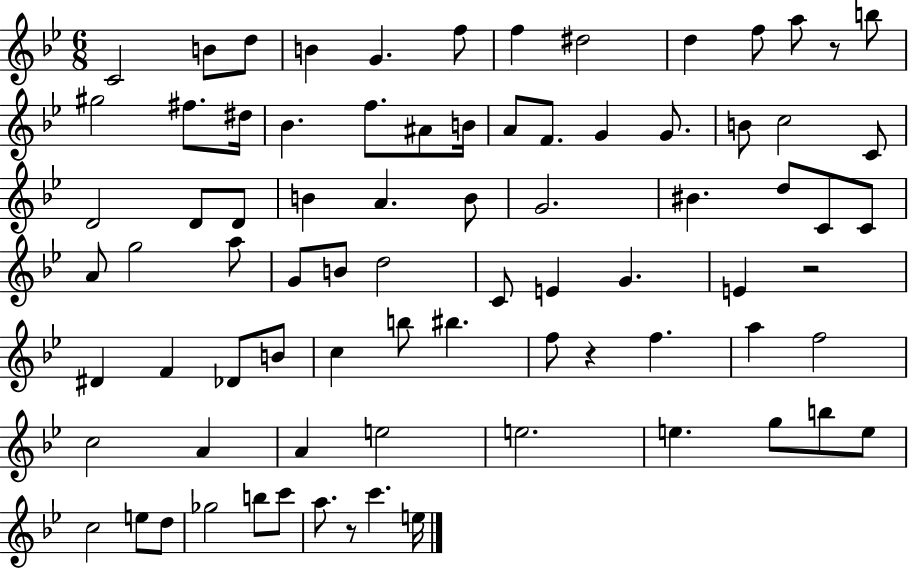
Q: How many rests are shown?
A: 4